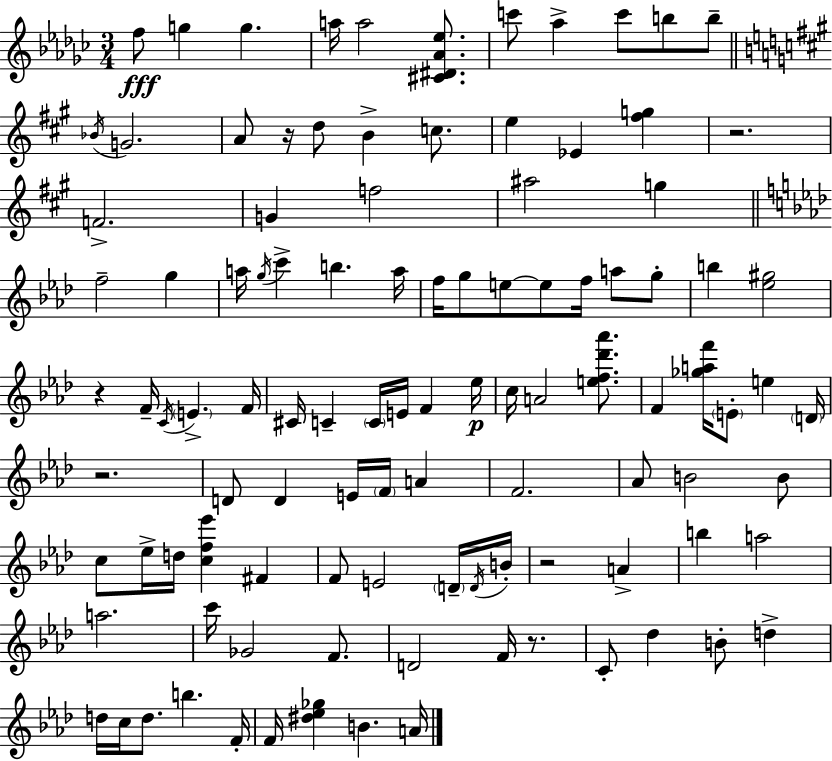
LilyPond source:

{
  \clef treble
  \numericTimeSignature
  \time 3/4
  \key ees \minor
  f''8\fff g''4 g''4. | a''16 a''2 <cis' dis' aes' ees''>8. | c'''8 aes''4-> c'''8 b''8 b''8-- | \bar "||" \break \key a \major \acciaccatura { bes'16 } g'2. | a'8 r16 d''8 b'4-> c''8. | e''4 ees'4 <fis'' g''>4 | r2. | \break f'2.-> | g'4 f''2 | ais''2 g''4 | \bar "||" \break \key aes \major f''2-- g''4 | a''16 \acciaccatura { g''16 } c'''4-> b''4. a''16 | f''16 g''8 e''8~ e''8 f''16 a''8 g''8-. | b''4 <ees'' gis''>2 | \break r4 f'16-- \acciaccatura { c'16 } \parenthesize e'4.-> f'16 | cis'16 c'4-- \parenthesize c'16 e'16 f'4 ees''16\p | c''16 a'2 <e'' f'' des''' aes'''>8. | f'4 <ges'' a'' f'''>16 \parenthesize e'8-. e''4 \parenthesize d'16 | \break r2. | d'8 d'4 e'16 \parenthesize f'16 a'4 | f'2. | aes'8 b'2 b'8 | \break c''8 ees''16-> d''16 <c'' f'' ees'''>4 fis'4 | f'8 e'2 \parenthesize d'16-- \acciaccatura { d'16 } b'16-. | r2 a'4-> | b''4 a''2 | \break a''2. | c'''16 ges'2 f'8. | d'2 f'16 r8. | c'8-. des''4 b'8-. d''4-> | \break d''16 c''16 d''8. b''4. f'16-. | f'16 <dis'' ees'' ges''>4 b'4. a'16 | \bar "|."
}